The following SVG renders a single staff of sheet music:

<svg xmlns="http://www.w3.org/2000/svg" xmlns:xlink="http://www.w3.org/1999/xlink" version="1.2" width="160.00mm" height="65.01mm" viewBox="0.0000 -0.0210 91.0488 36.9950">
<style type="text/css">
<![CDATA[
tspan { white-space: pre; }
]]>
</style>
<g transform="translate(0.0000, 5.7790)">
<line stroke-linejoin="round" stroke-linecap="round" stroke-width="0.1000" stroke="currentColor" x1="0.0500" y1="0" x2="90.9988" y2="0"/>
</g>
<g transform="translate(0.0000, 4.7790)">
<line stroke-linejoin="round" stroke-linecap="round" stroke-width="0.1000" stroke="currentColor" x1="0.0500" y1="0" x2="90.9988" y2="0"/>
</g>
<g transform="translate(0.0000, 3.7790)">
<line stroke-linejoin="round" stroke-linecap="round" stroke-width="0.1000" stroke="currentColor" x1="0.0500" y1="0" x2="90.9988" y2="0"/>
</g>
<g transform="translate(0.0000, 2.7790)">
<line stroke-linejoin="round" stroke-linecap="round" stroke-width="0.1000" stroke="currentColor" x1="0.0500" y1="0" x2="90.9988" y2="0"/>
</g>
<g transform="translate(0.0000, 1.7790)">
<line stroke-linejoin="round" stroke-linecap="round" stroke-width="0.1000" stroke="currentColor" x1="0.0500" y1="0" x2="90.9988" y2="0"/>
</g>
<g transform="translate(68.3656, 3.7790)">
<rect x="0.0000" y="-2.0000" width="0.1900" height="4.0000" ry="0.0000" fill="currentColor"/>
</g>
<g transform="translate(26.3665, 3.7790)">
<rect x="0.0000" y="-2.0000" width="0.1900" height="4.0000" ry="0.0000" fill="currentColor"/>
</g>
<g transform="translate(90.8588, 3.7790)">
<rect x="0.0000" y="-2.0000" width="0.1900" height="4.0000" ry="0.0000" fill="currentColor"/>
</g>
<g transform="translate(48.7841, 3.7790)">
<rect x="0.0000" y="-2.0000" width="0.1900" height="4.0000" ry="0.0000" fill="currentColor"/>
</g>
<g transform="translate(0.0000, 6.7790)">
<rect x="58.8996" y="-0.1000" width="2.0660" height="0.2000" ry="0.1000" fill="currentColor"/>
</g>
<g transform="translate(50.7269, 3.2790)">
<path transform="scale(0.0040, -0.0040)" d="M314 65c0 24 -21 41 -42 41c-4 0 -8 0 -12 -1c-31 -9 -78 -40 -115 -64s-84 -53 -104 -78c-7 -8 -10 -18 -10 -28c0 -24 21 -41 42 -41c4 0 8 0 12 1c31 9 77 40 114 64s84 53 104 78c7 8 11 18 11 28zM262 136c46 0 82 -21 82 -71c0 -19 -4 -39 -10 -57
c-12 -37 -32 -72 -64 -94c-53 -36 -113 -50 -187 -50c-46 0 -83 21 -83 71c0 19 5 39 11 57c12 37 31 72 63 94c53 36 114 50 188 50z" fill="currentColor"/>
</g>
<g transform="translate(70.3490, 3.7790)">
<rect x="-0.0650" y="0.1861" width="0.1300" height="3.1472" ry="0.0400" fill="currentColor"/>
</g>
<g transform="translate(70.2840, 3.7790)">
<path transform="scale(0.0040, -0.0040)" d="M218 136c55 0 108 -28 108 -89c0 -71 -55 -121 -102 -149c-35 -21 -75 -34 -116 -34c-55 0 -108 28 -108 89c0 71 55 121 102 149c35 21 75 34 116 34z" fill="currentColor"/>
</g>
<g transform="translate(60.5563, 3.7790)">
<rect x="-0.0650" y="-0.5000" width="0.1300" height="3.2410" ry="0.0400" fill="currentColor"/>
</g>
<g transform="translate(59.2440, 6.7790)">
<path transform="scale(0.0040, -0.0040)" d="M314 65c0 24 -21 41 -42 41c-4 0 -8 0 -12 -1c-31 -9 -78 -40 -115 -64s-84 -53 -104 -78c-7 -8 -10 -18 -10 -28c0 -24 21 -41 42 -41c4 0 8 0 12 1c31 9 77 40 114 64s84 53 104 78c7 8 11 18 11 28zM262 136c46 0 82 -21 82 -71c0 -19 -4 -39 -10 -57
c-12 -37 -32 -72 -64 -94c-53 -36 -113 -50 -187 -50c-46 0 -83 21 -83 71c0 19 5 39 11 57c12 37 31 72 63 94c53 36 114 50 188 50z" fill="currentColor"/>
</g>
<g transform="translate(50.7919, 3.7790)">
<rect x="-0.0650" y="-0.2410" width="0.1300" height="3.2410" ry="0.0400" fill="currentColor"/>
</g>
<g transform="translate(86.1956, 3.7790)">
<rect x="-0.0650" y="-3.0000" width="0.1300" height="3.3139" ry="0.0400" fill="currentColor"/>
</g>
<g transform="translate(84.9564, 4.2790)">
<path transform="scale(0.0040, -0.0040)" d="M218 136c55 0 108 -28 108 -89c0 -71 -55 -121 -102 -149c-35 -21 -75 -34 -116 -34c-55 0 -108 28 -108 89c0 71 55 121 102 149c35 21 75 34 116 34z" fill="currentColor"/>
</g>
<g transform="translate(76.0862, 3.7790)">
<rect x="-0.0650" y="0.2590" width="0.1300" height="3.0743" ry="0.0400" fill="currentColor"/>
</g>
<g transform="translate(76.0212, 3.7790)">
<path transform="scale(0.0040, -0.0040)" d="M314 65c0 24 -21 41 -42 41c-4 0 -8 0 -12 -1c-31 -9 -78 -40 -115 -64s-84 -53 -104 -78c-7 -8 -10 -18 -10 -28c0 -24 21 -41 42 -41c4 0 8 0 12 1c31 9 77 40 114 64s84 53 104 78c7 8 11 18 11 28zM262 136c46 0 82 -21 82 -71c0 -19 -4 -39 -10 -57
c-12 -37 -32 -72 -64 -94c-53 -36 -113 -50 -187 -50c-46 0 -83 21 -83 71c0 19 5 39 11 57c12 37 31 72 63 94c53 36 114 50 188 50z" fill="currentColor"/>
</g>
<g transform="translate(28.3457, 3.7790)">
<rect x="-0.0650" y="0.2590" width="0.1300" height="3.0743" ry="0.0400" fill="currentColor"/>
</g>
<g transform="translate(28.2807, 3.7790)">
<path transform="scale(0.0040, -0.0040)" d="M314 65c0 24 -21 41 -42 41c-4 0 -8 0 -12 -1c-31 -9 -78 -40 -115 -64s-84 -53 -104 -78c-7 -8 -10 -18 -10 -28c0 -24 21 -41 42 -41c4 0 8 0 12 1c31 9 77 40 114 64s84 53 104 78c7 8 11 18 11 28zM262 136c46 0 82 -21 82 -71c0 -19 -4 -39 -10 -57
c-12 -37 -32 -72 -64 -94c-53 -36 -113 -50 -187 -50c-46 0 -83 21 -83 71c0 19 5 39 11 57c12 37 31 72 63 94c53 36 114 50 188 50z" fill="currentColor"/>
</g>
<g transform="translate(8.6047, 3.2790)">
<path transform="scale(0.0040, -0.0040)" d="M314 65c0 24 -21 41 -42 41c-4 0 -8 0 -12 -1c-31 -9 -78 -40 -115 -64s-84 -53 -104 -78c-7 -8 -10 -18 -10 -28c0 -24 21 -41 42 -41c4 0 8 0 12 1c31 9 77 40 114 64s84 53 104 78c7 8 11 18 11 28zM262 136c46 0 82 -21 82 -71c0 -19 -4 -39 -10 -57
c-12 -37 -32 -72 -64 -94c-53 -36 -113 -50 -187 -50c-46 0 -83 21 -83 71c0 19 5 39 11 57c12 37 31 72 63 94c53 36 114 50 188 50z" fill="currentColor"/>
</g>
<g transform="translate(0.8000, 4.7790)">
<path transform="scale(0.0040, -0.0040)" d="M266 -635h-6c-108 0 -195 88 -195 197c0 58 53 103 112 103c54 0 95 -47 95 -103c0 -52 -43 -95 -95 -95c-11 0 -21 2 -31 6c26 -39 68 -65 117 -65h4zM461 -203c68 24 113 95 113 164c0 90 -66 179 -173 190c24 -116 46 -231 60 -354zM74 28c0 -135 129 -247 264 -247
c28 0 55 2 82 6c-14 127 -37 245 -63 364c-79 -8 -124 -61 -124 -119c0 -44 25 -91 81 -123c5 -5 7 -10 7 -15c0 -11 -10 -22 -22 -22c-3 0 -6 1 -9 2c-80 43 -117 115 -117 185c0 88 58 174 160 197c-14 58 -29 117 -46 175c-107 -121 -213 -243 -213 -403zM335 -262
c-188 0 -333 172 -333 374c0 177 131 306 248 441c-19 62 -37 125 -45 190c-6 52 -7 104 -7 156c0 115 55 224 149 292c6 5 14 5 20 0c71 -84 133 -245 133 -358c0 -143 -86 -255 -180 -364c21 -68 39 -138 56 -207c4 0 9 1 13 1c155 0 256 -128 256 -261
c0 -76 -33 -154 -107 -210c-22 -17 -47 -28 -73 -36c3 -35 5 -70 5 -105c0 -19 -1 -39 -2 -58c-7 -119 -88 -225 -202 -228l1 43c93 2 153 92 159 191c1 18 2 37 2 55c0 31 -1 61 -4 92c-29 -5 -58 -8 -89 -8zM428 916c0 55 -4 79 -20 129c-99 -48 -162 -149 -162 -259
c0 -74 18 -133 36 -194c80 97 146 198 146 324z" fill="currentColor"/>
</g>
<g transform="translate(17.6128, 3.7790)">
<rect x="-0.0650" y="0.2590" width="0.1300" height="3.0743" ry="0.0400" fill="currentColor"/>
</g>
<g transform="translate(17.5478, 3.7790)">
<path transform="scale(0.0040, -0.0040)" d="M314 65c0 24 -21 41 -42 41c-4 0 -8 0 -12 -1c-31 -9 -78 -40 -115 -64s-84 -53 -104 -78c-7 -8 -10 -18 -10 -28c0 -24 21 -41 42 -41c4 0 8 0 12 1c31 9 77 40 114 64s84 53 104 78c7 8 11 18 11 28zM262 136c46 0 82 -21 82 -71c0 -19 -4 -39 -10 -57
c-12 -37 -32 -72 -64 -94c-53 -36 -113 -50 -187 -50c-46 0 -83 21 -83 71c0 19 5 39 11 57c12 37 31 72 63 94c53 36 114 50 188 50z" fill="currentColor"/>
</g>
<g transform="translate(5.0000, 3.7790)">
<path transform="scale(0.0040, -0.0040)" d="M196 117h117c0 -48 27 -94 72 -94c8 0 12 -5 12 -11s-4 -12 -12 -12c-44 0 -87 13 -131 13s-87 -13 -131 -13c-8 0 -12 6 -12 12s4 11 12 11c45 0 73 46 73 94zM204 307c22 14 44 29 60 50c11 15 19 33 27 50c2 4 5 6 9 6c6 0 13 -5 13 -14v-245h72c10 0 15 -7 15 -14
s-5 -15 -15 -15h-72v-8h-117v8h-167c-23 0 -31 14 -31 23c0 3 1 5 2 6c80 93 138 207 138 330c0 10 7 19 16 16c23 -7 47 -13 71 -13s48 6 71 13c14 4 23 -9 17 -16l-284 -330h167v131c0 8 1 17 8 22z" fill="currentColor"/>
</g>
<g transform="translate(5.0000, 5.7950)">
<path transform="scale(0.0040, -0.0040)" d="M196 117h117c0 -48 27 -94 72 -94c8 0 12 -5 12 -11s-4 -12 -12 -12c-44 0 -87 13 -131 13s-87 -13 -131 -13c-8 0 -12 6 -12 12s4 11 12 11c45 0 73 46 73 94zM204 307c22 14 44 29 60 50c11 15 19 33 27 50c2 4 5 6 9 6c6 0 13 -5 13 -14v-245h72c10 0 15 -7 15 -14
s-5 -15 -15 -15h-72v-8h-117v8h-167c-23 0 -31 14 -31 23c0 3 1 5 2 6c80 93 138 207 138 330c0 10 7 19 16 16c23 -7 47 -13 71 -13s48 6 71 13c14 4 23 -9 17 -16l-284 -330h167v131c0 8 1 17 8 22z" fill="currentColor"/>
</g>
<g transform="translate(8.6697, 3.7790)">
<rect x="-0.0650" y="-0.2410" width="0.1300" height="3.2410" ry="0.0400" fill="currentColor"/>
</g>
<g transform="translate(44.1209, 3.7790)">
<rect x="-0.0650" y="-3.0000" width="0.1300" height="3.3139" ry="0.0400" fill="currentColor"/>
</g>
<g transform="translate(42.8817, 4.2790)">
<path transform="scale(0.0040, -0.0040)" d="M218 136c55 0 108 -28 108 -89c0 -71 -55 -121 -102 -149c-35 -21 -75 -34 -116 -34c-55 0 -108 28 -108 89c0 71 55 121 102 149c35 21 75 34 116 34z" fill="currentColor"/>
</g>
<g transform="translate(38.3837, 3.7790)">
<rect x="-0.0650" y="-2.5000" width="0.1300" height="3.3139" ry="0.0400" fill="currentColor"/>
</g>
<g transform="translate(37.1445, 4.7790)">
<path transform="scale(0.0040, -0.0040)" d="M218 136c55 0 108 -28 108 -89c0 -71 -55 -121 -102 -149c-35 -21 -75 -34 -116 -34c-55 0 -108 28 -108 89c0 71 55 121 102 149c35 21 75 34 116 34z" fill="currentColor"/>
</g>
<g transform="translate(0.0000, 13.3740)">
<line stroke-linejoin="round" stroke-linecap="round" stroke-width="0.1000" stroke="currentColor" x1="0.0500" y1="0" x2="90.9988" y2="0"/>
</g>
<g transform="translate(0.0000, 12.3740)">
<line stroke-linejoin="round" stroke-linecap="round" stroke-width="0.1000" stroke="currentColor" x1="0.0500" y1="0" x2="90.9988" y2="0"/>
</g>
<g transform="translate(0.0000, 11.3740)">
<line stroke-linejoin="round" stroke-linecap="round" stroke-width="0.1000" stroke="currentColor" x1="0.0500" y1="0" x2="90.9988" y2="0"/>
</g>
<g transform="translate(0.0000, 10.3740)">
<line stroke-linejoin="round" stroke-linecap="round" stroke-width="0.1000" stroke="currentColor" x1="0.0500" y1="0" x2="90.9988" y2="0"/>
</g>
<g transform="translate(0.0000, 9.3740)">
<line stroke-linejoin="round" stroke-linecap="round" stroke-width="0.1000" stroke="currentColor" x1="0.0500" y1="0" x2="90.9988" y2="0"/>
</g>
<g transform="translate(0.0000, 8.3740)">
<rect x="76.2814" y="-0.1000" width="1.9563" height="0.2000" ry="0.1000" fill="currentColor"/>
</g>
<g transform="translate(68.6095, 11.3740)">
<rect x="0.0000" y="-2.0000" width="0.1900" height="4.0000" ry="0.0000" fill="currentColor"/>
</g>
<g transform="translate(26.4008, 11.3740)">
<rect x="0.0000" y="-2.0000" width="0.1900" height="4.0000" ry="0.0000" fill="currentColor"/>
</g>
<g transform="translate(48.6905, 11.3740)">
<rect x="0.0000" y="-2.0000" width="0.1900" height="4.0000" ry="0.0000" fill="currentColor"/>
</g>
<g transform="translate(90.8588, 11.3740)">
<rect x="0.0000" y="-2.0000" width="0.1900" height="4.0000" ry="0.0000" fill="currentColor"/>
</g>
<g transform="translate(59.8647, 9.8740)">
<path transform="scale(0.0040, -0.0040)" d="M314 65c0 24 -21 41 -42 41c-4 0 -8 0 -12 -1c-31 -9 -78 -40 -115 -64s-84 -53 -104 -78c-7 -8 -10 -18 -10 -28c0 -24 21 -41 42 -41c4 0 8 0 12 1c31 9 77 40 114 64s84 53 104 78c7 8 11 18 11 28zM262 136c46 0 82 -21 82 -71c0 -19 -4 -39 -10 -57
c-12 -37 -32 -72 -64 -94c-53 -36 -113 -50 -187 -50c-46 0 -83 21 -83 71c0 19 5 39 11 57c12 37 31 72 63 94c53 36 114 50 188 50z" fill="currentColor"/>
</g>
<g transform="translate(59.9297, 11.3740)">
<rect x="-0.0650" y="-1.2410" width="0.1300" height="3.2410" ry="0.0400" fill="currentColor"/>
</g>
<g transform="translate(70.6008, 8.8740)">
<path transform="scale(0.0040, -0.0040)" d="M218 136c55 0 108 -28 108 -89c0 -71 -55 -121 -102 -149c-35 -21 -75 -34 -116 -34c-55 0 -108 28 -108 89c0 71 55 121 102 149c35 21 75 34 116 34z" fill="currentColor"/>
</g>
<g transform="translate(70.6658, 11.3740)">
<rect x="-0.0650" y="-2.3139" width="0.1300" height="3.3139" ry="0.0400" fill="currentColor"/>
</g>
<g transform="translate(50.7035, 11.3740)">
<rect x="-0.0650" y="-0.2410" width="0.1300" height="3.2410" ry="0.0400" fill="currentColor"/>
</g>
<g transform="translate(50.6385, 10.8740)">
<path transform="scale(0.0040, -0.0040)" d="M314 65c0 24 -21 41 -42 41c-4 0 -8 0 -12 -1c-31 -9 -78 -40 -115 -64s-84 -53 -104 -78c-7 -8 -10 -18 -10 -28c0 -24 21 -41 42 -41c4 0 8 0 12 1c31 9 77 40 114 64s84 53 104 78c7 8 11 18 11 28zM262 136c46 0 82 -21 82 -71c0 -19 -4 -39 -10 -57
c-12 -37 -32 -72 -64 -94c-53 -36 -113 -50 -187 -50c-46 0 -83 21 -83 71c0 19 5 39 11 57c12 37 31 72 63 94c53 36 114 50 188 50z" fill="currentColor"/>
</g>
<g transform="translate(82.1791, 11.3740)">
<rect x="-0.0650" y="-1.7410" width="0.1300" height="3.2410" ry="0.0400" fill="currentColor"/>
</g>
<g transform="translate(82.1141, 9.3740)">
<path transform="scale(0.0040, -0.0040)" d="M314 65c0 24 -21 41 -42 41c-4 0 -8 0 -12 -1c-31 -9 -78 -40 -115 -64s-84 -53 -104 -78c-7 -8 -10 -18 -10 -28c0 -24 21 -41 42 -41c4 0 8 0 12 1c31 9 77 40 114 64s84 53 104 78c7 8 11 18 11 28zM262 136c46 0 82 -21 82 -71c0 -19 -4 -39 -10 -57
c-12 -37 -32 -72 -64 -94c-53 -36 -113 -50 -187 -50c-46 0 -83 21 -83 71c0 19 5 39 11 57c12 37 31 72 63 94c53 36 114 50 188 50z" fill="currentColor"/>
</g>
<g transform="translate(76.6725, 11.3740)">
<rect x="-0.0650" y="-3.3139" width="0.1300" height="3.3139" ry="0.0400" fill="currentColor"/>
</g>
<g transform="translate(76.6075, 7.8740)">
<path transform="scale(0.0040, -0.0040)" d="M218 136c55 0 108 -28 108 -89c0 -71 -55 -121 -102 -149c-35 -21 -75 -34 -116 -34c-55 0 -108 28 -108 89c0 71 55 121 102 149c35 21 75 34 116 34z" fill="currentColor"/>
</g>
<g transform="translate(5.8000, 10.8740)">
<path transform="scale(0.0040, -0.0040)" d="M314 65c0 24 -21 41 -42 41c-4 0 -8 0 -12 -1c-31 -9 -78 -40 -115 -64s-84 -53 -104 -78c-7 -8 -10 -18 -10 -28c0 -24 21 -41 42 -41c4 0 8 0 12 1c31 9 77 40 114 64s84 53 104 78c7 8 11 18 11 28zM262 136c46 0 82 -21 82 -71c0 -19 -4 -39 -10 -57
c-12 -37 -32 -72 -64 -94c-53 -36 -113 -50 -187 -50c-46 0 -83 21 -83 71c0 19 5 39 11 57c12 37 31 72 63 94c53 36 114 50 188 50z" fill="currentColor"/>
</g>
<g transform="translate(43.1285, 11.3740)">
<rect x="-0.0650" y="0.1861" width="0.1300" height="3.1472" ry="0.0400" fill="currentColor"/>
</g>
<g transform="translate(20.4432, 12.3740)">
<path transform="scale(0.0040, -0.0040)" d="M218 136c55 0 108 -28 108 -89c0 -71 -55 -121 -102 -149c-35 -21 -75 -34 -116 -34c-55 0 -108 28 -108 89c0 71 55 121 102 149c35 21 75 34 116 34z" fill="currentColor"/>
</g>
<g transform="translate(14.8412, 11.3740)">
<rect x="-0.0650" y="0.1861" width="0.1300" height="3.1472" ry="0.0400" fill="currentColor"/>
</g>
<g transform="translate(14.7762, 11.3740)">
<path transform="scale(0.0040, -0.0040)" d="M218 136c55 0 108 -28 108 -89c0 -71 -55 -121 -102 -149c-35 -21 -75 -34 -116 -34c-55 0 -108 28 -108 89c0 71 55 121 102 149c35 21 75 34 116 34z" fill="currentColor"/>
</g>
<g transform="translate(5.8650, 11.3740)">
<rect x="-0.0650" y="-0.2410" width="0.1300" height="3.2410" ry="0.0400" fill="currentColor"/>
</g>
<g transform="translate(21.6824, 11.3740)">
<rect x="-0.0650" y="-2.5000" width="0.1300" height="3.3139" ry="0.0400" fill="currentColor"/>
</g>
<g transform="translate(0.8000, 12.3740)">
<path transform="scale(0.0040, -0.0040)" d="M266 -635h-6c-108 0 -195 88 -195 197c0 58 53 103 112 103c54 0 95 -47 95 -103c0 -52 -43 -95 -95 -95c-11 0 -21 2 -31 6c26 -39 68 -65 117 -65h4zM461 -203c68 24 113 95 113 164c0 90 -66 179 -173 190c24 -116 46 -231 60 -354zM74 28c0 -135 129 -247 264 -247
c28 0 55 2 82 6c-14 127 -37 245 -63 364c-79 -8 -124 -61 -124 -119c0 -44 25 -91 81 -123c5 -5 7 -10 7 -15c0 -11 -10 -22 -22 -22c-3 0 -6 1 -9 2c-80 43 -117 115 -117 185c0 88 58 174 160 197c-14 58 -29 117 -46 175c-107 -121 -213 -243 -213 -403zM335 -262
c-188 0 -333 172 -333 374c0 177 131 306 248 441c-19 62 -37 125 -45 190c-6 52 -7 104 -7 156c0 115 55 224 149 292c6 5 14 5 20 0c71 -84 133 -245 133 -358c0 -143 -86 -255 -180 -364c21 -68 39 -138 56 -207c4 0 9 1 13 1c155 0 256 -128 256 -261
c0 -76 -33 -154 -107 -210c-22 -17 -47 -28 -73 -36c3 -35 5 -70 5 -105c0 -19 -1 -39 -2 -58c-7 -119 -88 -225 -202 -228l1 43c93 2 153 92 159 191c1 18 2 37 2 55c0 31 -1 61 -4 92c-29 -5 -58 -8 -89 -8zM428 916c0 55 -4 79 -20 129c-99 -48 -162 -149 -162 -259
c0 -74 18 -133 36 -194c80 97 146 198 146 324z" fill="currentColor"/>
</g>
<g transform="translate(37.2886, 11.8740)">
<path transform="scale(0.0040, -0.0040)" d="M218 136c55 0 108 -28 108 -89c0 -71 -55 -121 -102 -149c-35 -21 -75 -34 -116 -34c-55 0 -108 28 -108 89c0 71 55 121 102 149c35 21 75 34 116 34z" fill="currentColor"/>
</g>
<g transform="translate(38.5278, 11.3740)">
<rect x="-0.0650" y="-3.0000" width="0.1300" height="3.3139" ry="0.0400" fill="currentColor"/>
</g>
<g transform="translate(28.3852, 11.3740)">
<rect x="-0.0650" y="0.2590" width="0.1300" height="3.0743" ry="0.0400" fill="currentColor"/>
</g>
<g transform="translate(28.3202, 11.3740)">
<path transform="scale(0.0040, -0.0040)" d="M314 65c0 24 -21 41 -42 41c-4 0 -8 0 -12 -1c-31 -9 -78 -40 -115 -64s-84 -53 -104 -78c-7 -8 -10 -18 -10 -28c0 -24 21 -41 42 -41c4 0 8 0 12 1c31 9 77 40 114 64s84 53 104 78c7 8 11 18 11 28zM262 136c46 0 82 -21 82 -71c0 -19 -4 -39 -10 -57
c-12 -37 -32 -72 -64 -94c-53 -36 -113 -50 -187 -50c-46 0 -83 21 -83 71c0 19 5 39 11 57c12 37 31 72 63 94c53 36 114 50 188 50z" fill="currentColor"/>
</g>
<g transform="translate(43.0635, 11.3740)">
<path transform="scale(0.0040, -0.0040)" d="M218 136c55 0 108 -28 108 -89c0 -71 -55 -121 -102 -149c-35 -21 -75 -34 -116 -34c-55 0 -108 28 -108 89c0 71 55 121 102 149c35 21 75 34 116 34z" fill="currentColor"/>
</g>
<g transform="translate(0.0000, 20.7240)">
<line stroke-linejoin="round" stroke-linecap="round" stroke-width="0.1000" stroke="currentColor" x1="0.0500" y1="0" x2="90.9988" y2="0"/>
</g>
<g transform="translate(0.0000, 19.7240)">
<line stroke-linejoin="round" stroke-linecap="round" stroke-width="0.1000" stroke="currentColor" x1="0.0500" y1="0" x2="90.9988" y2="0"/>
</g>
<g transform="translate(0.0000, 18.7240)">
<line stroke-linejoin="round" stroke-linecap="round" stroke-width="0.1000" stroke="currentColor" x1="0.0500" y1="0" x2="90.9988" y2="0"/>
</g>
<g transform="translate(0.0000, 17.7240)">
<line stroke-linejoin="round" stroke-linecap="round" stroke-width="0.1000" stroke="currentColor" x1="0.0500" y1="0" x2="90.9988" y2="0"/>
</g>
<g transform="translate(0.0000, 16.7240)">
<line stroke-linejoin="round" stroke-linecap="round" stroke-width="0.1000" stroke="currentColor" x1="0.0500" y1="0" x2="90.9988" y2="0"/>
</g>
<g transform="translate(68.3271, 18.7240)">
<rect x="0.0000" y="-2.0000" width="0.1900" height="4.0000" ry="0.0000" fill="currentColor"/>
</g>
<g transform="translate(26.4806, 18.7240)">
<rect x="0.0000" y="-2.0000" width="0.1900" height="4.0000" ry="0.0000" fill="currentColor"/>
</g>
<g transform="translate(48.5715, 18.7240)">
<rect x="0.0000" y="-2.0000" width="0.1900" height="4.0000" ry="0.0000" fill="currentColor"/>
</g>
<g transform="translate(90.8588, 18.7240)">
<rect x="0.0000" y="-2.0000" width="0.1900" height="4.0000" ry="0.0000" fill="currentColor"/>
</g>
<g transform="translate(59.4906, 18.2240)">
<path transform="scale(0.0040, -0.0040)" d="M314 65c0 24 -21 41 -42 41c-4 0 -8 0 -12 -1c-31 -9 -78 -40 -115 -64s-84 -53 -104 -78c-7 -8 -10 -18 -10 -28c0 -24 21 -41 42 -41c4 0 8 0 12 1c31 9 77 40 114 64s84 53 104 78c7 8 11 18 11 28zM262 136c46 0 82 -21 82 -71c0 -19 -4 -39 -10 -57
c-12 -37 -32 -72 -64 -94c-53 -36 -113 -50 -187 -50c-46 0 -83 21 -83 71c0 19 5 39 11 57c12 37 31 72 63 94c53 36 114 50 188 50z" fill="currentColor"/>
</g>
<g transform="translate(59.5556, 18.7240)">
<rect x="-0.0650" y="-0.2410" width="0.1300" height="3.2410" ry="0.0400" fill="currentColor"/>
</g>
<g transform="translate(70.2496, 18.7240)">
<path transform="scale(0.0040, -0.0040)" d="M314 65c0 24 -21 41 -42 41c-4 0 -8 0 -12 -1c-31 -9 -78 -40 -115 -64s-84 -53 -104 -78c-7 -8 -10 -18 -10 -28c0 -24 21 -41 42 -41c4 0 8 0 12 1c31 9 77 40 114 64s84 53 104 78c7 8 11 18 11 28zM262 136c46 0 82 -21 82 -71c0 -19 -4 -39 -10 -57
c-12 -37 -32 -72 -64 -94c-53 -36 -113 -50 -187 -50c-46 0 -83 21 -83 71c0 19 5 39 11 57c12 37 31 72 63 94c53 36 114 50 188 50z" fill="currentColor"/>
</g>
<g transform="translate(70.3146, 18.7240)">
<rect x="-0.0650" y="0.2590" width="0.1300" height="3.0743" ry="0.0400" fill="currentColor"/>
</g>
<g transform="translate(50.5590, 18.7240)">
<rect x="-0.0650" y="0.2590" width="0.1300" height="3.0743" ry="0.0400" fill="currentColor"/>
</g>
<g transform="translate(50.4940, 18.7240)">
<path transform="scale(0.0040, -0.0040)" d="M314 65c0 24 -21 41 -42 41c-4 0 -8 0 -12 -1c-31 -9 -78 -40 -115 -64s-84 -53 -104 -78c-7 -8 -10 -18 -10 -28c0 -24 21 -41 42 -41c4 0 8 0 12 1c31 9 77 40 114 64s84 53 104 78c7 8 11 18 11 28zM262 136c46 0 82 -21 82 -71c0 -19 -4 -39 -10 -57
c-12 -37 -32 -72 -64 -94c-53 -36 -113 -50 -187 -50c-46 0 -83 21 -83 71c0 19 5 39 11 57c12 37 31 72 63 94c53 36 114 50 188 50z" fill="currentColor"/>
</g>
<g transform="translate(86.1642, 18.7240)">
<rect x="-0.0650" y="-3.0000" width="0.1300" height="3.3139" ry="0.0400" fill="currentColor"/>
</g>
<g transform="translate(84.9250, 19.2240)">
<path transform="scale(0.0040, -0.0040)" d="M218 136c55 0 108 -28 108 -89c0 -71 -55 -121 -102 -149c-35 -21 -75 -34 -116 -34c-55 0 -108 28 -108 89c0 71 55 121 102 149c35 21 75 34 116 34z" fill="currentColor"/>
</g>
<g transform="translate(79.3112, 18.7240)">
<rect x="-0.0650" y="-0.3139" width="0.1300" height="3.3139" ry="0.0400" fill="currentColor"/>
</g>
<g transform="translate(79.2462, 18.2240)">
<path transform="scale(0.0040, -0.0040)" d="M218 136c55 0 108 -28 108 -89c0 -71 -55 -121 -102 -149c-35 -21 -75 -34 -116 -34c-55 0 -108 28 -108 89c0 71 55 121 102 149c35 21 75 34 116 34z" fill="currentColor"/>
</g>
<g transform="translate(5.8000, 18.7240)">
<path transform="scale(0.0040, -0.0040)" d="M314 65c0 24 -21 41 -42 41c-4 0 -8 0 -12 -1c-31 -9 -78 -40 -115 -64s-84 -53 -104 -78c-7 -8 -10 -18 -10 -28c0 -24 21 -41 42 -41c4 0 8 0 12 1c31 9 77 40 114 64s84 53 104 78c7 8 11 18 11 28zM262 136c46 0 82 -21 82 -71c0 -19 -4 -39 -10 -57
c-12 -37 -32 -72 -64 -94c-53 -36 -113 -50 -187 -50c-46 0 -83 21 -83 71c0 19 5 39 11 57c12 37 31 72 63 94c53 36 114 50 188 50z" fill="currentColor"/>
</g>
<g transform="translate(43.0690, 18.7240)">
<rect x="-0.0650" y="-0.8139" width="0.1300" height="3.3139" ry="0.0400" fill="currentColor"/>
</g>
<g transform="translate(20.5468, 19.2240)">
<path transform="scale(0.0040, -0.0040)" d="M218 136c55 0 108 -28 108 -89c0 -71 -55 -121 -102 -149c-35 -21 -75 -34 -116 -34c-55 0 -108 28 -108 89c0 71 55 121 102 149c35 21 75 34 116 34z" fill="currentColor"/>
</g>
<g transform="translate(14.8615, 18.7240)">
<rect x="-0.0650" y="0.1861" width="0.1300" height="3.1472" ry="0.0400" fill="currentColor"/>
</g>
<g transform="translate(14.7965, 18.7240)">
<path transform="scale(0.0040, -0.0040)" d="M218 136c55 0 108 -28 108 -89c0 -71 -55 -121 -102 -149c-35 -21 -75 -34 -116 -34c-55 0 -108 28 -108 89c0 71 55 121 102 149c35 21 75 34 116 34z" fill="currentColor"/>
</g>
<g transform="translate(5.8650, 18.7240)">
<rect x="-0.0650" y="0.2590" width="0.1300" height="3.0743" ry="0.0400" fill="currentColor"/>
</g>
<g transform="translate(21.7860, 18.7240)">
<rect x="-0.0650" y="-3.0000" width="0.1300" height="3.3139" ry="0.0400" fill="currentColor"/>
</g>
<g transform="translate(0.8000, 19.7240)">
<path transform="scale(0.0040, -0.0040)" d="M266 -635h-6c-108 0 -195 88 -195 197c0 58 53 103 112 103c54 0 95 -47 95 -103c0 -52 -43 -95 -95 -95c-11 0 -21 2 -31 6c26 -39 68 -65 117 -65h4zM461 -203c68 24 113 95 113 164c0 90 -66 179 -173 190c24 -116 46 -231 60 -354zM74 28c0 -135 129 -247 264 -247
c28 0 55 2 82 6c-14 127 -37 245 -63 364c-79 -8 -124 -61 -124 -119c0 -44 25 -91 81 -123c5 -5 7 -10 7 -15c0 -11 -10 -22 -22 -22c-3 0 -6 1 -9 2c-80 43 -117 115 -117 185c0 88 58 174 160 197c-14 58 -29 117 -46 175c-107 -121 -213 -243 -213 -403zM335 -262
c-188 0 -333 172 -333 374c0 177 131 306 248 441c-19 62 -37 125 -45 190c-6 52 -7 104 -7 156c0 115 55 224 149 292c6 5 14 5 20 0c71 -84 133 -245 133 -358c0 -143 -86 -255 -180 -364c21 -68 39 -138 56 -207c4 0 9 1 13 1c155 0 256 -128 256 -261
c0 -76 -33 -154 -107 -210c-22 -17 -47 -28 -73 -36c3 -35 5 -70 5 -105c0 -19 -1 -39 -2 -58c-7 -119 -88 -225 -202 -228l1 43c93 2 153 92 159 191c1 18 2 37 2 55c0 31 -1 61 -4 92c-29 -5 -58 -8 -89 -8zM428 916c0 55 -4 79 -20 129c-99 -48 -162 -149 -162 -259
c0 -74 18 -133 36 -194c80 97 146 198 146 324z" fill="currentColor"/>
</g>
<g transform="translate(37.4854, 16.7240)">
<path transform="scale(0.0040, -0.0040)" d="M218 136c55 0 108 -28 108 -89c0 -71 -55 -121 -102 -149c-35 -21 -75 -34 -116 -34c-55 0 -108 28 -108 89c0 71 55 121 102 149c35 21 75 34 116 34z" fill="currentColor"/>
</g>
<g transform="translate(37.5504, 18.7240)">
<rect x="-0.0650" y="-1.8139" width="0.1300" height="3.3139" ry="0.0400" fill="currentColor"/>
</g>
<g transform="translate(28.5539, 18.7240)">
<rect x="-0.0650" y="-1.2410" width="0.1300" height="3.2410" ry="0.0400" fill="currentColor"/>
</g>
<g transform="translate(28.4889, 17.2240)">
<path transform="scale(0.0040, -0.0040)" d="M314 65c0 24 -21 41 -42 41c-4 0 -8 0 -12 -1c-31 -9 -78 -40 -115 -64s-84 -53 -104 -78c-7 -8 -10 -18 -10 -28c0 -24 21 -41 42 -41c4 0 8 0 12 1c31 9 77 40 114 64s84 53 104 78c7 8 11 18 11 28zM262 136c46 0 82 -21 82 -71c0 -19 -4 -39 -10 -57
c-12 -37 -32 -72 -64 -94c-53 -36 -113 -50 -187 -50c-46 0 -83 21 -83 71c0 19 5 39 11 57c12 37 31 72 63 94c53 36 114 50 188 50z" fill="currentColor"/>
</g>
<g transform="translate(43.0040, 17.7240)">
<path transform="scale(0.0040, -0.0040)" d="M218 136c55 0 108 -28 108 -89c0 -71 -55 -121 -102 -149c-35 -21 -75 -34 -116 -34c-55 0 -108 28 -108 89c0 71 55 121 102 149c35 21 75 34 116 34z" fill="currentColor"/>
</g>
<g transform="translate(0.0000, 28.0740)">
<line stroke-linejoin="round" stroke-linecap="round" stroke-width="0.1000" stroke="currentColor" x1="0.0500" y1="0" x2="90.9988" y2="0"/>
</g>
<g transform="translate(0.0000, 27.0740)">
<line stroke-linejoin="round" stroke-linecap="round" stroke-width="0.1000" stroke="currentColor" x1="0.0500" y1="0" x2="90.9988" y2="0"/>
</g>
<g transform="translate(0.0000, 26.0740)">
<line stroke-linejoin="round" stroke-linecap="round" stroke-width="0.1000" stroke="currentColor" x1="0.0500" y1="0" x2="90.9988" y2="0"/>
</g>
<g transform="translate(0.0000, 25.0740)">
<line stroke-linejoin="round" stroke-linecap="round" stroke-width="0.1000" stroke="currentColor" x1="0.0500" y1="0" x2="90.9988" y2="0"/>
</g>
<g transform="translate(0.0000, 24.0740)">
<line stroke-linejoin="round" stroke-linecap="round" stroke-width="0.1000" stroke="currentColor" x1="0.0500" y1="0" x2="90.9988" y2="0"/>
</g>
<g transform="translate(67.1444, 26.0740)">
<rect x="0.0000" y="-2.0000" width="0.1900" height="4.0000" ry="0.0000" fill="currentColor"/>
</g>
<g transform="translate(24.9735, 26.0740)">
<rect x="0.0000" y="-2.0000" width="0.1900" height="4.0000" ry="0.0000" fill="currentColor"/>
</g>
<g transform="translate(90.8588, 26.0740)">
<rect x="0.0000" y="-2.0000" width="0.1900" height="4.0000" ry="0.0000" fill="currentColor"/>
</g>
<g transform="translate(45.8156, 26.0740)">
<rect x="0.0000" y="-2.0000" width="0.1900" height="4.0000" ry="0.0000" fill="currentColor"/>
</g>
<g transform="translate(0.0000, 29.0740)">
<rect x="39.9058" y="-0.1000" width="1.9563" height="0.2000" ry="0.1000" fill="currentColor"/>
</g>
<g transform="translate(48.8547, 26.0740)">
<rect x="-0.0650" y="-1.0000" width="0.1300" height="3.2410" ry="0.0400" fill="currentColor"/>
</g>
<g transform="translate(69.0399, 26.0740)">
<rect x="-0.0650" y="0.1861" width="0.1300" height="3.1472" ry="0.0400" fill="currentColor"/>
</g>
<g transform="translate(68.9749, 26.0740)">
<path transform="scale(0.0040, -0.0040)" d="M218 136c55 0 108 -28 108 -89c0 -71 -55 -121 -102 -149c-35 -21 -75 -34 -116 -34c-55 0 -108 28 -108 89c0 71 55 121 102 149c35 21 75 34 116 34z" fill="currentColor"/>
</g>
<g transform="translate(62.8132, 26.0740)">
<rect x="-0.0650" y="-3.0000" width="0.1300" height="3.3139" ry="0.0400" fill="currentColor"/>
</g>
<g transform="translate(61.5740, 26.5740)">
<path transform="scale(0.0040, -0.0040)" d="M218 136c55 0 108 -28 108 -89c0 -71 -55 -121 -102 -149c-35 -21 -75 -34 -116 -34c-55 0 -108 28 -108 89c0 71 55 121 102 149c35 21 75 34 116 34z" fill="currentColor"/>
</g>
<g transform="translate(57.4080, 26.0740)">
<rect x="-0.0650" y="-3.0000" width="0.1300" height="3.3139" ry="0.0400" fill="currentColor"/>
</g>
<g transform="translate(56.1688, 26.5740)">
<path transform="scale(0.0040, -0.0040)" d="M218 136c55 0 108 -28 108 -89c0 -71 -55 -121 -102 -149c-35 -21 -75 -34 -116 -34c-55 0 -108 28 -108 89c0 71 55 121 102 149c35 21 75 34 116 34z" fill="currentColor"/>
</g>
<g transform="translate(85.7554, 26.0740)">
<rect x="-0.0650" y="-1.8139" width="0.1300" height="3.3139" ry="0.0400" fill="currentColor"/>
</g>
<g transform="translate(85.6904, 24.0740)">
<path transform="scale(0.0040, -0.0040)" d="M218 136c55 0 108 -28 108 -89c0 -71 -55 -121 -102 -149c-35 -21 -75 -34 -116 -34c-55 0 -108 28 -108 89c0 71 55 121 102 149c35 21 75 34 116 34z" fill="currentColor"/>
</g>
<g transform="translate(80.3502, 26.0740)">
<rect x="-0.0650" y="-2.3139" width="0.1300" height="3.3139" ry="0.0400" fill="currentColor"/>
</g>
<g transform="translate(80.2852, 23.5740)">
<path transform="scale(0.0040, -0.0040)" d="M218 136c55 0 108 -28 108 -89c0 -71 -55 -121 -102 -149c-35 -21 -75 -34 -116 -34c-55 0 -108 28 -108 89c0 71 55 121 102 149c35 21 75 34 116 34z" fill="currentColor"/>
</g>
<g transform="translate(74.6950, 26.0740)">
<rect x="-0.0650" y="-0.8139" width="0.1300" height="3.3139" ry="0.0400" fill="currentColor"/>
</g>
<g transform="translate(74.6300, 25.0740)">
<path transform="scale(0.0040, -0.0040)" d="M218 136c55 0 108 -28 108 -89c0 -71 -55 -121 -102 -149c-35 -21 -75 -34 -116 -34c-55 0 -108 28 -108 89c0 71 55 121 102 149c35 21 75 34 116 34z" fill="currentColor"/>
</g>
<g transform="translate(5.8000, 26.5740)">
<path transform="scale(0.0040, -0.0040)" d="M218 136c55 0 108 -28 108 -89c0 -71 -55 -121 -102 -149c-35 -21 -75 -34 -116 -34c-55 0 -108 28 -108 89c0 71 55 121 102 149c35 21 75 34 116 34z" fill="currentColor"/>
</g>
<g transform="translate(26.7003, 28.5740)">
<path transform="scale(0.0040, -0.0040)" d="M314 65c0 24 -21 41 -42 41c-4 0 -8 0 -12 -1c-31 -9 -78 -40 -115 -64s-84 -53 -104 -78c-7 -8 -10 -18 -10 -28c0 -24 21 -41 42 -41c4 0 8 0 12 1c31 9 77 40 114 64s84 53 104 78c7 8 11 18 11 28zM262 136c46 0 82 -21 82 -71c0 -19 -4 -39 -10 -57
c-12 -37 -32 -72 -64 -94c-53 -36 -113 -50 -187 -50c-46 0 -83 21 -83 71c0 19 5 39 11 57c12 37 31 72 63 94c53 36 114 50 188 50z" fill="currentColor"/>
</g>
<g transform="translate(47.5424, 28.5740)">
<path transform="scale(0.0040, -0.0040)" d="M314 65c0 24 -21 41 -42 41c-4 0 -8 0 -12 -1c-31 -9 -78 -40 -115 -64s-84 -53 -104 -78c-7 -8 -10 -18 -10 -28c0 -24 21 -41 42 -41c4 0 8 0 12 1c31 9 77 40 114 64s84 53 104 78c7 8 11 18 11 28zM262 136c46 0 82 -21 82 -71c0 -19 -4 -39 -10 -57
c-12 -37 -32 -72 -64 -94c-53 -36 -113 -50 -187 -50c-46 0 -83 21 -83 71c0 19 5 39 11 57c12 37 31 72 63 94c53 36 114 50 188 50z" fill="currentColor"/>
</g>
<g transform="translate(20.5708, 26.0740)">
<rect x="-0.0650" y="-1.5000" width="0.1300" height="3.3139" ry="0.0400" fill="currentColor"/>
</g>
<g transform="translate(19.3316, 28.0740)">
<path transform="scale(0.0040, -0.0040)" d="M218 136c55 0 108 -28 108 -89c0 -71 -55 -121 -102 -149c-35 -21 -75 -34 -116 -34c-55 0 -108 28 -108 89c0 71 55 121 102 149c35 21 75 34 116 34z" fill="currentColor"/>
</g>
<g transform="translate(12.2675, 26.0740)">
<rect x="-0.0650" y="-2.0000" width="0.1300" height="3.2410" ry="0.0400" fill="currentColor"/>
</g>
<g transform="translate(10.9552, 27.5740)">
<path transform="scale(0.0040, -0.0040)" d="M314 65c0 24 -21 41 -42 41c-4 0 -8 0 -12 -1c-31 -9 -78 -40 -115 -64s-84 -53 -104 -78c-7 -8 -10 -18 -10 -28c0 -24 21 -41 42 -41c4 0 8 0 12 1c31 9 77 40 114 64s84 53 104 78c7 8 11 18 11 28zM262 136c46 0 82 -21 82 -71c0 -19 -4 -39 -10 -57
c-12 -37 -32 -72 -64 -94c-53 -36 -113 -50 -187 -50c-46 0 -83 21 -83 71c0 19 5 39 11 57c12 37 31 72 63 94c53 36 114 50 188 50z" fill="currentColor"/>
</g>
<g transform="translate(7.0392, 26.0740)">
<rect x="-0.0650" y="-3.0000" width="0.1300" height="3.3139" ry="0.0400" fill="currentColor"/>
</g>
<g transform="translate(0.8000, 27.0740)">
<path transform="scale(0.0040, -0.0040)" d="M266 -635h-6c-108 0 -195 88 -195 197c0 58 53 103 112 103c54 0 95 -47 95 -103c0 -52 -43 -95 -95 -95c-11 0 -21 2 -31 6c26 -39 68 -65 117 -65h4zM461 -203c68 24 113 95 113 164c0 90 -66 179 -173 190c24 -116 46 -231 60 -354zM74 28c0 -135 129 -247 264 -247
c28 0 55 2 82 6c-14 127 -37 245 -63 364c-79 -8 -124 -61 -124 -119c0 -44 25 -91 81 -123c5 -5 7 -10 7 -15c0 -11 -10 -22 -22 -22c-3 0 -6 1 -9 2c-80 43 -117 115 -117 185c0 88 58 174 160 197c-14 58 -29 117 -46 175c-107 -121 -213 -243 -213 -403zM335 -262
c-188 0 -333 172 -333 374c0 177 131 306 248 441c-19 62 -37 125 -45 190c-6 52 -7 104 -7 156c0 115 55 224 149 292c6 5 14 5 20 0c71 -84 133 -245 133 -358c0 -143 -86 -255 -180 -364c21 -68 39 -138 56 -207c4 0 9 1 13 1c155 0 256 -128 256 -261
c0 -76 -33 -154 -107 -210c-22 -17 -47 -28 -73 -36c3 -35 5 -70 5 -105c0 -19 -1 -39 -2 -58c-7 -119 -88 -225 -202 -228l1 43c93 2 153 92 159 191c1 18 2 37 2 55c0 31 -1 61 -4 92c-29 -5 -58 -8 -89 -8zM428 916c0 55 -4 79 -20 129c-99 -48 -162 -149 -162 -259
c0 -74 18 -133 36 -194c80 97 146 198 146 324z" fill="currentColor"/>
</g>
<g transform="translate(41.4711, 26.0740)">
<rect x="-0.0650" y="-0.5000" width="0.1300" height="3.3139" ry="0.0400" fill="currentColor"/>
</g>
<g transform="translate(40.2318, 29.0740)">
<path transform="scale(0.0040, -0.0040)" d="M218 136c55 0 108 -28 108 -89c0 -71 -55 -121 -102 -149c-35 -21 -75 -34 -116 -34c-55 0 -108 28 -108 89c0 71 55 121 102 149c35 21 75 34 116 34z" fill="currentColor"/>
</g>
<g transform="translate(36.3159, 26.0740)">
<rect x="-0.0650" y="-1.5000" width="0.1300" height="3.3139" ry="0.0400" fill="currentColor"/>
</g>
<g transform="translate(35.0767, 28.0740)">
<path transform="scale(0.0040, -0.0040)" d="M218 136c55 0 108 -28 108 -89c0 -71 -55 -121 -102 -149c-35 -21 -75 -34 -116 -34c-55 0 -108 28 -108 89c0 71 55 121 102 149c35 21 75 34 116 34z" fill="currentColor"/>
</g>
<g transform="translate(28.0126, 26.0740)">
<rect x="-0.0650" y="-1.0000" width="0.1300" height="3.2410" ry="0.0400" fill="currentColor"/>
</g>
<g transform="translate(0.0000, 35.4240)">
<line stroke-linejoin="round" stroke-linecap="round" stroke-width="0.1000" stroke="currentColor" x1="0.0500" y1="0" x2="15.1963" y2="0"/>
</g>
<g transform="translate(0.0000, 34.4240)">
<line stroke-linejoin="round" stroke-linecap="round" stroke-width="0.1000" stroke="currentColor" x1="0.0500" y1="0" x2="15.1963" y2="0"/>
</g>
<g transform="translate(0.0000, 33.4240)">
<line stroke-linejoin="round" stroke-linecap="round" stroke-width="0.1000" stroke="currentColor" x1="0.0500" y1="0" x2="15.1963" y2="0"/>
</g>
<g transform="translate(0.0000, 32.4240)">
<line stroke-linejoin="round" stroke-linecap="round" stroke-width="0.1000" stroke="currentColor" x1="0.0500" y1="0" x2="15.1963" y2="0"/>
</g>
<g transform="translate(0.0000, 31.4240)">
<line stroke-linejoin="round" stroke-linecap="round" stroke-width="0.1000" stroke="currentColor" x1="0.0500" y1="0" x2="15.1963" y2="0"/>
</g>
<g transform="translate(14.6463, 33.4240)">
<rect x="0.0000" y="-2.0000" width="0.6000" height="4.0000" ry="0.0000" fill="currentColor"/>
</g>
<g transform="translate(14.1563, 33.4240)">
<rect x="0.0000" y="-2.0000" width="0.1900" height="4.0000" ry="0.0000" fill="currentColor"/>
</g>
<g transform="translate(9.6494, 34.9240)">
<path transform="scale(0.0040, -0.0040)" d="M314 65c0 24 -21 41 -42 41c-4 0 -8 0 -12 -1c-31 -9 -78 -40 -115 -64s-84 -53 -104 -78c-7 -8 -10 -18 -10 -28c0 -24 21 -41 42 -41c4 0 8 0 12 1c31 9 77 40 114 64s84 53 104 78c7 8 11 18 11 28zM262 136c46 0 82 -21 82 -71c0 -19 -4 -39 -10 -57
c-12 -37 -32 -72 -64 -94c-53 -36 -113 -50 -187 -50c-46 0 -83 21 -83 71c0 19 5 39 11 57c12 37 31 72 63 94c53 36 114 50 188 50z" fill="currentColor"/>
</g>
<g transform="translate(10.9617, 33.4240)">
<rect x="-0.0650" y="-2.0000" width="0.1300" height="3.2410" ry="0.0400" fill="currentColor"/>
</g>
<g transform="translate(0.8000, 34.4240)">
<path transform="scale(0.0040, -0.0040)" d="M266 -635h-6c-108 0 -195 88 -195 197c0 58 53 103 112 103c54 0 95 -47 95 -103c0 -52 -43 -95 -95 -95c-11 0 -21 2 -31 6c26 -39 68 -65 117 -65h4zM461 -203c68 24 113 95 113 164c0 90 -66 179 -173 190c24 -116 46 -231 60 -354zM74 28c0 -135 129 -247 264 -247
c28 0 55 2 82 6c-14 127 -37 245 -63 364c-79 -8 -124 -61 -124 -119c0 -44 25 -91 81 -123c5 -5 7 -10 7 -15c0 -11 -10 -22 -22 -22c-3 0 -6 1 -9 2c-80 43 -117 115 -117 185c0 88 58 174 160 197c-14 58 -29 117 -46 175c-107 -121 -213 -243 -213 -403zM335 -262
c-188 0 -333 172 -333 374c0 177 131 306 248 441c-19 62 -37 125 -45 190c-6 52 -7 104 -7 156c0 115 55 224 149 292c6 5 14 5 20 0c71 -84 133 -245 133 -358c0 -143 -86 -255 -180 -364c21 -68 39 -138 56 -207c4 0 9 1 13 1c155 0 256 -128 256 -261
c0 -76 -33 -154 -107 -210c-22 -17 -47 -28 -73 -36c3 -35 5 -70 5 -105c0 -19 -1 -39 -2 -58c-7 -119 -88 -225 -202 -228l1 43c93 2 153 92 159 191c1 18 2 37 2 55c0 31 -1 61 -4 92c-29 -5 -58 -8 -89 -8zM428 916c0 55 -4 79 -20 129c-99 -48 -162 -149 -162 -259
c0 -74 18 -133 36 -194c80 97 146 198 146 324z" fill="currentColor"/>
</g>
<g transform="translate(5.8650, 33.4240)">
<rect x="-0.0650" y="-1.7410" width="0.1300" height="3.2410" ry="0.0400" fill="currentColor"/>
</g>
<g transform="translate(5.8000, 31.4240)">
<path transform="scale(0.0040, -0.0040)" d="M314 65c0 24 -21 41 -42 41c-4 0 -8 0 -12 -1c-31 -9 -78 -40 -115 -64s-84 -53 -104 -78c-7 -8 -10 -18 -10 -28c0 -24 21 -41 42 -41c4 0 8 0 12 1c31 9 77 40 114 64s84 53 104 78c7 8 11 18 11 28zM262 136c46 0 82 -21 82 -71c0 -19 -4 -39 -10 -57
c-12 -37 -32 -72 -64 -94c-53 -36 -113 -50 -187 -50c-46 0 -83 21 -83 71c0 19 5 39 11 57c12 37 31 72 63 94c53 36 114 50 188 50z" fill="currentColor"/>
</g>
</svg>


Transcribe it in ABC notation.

X:1
T:
M:4/4
L:1/8
K:C
c4 B4 | B4 G2 A2 | c4 C4 | B2 B4 A2 |
c4 B2 G2 | B4 A2 B2 | c4 e4 | g2 b2 f4 |
B4 B2 A2 | e4 f2 d2 | B4 c4 | B4 c2 A2 |
A2 F4 E2 | D4 E2 C2 | D4 A2 A2 | B2 d2 g2 f2 |
f4 F4 |]